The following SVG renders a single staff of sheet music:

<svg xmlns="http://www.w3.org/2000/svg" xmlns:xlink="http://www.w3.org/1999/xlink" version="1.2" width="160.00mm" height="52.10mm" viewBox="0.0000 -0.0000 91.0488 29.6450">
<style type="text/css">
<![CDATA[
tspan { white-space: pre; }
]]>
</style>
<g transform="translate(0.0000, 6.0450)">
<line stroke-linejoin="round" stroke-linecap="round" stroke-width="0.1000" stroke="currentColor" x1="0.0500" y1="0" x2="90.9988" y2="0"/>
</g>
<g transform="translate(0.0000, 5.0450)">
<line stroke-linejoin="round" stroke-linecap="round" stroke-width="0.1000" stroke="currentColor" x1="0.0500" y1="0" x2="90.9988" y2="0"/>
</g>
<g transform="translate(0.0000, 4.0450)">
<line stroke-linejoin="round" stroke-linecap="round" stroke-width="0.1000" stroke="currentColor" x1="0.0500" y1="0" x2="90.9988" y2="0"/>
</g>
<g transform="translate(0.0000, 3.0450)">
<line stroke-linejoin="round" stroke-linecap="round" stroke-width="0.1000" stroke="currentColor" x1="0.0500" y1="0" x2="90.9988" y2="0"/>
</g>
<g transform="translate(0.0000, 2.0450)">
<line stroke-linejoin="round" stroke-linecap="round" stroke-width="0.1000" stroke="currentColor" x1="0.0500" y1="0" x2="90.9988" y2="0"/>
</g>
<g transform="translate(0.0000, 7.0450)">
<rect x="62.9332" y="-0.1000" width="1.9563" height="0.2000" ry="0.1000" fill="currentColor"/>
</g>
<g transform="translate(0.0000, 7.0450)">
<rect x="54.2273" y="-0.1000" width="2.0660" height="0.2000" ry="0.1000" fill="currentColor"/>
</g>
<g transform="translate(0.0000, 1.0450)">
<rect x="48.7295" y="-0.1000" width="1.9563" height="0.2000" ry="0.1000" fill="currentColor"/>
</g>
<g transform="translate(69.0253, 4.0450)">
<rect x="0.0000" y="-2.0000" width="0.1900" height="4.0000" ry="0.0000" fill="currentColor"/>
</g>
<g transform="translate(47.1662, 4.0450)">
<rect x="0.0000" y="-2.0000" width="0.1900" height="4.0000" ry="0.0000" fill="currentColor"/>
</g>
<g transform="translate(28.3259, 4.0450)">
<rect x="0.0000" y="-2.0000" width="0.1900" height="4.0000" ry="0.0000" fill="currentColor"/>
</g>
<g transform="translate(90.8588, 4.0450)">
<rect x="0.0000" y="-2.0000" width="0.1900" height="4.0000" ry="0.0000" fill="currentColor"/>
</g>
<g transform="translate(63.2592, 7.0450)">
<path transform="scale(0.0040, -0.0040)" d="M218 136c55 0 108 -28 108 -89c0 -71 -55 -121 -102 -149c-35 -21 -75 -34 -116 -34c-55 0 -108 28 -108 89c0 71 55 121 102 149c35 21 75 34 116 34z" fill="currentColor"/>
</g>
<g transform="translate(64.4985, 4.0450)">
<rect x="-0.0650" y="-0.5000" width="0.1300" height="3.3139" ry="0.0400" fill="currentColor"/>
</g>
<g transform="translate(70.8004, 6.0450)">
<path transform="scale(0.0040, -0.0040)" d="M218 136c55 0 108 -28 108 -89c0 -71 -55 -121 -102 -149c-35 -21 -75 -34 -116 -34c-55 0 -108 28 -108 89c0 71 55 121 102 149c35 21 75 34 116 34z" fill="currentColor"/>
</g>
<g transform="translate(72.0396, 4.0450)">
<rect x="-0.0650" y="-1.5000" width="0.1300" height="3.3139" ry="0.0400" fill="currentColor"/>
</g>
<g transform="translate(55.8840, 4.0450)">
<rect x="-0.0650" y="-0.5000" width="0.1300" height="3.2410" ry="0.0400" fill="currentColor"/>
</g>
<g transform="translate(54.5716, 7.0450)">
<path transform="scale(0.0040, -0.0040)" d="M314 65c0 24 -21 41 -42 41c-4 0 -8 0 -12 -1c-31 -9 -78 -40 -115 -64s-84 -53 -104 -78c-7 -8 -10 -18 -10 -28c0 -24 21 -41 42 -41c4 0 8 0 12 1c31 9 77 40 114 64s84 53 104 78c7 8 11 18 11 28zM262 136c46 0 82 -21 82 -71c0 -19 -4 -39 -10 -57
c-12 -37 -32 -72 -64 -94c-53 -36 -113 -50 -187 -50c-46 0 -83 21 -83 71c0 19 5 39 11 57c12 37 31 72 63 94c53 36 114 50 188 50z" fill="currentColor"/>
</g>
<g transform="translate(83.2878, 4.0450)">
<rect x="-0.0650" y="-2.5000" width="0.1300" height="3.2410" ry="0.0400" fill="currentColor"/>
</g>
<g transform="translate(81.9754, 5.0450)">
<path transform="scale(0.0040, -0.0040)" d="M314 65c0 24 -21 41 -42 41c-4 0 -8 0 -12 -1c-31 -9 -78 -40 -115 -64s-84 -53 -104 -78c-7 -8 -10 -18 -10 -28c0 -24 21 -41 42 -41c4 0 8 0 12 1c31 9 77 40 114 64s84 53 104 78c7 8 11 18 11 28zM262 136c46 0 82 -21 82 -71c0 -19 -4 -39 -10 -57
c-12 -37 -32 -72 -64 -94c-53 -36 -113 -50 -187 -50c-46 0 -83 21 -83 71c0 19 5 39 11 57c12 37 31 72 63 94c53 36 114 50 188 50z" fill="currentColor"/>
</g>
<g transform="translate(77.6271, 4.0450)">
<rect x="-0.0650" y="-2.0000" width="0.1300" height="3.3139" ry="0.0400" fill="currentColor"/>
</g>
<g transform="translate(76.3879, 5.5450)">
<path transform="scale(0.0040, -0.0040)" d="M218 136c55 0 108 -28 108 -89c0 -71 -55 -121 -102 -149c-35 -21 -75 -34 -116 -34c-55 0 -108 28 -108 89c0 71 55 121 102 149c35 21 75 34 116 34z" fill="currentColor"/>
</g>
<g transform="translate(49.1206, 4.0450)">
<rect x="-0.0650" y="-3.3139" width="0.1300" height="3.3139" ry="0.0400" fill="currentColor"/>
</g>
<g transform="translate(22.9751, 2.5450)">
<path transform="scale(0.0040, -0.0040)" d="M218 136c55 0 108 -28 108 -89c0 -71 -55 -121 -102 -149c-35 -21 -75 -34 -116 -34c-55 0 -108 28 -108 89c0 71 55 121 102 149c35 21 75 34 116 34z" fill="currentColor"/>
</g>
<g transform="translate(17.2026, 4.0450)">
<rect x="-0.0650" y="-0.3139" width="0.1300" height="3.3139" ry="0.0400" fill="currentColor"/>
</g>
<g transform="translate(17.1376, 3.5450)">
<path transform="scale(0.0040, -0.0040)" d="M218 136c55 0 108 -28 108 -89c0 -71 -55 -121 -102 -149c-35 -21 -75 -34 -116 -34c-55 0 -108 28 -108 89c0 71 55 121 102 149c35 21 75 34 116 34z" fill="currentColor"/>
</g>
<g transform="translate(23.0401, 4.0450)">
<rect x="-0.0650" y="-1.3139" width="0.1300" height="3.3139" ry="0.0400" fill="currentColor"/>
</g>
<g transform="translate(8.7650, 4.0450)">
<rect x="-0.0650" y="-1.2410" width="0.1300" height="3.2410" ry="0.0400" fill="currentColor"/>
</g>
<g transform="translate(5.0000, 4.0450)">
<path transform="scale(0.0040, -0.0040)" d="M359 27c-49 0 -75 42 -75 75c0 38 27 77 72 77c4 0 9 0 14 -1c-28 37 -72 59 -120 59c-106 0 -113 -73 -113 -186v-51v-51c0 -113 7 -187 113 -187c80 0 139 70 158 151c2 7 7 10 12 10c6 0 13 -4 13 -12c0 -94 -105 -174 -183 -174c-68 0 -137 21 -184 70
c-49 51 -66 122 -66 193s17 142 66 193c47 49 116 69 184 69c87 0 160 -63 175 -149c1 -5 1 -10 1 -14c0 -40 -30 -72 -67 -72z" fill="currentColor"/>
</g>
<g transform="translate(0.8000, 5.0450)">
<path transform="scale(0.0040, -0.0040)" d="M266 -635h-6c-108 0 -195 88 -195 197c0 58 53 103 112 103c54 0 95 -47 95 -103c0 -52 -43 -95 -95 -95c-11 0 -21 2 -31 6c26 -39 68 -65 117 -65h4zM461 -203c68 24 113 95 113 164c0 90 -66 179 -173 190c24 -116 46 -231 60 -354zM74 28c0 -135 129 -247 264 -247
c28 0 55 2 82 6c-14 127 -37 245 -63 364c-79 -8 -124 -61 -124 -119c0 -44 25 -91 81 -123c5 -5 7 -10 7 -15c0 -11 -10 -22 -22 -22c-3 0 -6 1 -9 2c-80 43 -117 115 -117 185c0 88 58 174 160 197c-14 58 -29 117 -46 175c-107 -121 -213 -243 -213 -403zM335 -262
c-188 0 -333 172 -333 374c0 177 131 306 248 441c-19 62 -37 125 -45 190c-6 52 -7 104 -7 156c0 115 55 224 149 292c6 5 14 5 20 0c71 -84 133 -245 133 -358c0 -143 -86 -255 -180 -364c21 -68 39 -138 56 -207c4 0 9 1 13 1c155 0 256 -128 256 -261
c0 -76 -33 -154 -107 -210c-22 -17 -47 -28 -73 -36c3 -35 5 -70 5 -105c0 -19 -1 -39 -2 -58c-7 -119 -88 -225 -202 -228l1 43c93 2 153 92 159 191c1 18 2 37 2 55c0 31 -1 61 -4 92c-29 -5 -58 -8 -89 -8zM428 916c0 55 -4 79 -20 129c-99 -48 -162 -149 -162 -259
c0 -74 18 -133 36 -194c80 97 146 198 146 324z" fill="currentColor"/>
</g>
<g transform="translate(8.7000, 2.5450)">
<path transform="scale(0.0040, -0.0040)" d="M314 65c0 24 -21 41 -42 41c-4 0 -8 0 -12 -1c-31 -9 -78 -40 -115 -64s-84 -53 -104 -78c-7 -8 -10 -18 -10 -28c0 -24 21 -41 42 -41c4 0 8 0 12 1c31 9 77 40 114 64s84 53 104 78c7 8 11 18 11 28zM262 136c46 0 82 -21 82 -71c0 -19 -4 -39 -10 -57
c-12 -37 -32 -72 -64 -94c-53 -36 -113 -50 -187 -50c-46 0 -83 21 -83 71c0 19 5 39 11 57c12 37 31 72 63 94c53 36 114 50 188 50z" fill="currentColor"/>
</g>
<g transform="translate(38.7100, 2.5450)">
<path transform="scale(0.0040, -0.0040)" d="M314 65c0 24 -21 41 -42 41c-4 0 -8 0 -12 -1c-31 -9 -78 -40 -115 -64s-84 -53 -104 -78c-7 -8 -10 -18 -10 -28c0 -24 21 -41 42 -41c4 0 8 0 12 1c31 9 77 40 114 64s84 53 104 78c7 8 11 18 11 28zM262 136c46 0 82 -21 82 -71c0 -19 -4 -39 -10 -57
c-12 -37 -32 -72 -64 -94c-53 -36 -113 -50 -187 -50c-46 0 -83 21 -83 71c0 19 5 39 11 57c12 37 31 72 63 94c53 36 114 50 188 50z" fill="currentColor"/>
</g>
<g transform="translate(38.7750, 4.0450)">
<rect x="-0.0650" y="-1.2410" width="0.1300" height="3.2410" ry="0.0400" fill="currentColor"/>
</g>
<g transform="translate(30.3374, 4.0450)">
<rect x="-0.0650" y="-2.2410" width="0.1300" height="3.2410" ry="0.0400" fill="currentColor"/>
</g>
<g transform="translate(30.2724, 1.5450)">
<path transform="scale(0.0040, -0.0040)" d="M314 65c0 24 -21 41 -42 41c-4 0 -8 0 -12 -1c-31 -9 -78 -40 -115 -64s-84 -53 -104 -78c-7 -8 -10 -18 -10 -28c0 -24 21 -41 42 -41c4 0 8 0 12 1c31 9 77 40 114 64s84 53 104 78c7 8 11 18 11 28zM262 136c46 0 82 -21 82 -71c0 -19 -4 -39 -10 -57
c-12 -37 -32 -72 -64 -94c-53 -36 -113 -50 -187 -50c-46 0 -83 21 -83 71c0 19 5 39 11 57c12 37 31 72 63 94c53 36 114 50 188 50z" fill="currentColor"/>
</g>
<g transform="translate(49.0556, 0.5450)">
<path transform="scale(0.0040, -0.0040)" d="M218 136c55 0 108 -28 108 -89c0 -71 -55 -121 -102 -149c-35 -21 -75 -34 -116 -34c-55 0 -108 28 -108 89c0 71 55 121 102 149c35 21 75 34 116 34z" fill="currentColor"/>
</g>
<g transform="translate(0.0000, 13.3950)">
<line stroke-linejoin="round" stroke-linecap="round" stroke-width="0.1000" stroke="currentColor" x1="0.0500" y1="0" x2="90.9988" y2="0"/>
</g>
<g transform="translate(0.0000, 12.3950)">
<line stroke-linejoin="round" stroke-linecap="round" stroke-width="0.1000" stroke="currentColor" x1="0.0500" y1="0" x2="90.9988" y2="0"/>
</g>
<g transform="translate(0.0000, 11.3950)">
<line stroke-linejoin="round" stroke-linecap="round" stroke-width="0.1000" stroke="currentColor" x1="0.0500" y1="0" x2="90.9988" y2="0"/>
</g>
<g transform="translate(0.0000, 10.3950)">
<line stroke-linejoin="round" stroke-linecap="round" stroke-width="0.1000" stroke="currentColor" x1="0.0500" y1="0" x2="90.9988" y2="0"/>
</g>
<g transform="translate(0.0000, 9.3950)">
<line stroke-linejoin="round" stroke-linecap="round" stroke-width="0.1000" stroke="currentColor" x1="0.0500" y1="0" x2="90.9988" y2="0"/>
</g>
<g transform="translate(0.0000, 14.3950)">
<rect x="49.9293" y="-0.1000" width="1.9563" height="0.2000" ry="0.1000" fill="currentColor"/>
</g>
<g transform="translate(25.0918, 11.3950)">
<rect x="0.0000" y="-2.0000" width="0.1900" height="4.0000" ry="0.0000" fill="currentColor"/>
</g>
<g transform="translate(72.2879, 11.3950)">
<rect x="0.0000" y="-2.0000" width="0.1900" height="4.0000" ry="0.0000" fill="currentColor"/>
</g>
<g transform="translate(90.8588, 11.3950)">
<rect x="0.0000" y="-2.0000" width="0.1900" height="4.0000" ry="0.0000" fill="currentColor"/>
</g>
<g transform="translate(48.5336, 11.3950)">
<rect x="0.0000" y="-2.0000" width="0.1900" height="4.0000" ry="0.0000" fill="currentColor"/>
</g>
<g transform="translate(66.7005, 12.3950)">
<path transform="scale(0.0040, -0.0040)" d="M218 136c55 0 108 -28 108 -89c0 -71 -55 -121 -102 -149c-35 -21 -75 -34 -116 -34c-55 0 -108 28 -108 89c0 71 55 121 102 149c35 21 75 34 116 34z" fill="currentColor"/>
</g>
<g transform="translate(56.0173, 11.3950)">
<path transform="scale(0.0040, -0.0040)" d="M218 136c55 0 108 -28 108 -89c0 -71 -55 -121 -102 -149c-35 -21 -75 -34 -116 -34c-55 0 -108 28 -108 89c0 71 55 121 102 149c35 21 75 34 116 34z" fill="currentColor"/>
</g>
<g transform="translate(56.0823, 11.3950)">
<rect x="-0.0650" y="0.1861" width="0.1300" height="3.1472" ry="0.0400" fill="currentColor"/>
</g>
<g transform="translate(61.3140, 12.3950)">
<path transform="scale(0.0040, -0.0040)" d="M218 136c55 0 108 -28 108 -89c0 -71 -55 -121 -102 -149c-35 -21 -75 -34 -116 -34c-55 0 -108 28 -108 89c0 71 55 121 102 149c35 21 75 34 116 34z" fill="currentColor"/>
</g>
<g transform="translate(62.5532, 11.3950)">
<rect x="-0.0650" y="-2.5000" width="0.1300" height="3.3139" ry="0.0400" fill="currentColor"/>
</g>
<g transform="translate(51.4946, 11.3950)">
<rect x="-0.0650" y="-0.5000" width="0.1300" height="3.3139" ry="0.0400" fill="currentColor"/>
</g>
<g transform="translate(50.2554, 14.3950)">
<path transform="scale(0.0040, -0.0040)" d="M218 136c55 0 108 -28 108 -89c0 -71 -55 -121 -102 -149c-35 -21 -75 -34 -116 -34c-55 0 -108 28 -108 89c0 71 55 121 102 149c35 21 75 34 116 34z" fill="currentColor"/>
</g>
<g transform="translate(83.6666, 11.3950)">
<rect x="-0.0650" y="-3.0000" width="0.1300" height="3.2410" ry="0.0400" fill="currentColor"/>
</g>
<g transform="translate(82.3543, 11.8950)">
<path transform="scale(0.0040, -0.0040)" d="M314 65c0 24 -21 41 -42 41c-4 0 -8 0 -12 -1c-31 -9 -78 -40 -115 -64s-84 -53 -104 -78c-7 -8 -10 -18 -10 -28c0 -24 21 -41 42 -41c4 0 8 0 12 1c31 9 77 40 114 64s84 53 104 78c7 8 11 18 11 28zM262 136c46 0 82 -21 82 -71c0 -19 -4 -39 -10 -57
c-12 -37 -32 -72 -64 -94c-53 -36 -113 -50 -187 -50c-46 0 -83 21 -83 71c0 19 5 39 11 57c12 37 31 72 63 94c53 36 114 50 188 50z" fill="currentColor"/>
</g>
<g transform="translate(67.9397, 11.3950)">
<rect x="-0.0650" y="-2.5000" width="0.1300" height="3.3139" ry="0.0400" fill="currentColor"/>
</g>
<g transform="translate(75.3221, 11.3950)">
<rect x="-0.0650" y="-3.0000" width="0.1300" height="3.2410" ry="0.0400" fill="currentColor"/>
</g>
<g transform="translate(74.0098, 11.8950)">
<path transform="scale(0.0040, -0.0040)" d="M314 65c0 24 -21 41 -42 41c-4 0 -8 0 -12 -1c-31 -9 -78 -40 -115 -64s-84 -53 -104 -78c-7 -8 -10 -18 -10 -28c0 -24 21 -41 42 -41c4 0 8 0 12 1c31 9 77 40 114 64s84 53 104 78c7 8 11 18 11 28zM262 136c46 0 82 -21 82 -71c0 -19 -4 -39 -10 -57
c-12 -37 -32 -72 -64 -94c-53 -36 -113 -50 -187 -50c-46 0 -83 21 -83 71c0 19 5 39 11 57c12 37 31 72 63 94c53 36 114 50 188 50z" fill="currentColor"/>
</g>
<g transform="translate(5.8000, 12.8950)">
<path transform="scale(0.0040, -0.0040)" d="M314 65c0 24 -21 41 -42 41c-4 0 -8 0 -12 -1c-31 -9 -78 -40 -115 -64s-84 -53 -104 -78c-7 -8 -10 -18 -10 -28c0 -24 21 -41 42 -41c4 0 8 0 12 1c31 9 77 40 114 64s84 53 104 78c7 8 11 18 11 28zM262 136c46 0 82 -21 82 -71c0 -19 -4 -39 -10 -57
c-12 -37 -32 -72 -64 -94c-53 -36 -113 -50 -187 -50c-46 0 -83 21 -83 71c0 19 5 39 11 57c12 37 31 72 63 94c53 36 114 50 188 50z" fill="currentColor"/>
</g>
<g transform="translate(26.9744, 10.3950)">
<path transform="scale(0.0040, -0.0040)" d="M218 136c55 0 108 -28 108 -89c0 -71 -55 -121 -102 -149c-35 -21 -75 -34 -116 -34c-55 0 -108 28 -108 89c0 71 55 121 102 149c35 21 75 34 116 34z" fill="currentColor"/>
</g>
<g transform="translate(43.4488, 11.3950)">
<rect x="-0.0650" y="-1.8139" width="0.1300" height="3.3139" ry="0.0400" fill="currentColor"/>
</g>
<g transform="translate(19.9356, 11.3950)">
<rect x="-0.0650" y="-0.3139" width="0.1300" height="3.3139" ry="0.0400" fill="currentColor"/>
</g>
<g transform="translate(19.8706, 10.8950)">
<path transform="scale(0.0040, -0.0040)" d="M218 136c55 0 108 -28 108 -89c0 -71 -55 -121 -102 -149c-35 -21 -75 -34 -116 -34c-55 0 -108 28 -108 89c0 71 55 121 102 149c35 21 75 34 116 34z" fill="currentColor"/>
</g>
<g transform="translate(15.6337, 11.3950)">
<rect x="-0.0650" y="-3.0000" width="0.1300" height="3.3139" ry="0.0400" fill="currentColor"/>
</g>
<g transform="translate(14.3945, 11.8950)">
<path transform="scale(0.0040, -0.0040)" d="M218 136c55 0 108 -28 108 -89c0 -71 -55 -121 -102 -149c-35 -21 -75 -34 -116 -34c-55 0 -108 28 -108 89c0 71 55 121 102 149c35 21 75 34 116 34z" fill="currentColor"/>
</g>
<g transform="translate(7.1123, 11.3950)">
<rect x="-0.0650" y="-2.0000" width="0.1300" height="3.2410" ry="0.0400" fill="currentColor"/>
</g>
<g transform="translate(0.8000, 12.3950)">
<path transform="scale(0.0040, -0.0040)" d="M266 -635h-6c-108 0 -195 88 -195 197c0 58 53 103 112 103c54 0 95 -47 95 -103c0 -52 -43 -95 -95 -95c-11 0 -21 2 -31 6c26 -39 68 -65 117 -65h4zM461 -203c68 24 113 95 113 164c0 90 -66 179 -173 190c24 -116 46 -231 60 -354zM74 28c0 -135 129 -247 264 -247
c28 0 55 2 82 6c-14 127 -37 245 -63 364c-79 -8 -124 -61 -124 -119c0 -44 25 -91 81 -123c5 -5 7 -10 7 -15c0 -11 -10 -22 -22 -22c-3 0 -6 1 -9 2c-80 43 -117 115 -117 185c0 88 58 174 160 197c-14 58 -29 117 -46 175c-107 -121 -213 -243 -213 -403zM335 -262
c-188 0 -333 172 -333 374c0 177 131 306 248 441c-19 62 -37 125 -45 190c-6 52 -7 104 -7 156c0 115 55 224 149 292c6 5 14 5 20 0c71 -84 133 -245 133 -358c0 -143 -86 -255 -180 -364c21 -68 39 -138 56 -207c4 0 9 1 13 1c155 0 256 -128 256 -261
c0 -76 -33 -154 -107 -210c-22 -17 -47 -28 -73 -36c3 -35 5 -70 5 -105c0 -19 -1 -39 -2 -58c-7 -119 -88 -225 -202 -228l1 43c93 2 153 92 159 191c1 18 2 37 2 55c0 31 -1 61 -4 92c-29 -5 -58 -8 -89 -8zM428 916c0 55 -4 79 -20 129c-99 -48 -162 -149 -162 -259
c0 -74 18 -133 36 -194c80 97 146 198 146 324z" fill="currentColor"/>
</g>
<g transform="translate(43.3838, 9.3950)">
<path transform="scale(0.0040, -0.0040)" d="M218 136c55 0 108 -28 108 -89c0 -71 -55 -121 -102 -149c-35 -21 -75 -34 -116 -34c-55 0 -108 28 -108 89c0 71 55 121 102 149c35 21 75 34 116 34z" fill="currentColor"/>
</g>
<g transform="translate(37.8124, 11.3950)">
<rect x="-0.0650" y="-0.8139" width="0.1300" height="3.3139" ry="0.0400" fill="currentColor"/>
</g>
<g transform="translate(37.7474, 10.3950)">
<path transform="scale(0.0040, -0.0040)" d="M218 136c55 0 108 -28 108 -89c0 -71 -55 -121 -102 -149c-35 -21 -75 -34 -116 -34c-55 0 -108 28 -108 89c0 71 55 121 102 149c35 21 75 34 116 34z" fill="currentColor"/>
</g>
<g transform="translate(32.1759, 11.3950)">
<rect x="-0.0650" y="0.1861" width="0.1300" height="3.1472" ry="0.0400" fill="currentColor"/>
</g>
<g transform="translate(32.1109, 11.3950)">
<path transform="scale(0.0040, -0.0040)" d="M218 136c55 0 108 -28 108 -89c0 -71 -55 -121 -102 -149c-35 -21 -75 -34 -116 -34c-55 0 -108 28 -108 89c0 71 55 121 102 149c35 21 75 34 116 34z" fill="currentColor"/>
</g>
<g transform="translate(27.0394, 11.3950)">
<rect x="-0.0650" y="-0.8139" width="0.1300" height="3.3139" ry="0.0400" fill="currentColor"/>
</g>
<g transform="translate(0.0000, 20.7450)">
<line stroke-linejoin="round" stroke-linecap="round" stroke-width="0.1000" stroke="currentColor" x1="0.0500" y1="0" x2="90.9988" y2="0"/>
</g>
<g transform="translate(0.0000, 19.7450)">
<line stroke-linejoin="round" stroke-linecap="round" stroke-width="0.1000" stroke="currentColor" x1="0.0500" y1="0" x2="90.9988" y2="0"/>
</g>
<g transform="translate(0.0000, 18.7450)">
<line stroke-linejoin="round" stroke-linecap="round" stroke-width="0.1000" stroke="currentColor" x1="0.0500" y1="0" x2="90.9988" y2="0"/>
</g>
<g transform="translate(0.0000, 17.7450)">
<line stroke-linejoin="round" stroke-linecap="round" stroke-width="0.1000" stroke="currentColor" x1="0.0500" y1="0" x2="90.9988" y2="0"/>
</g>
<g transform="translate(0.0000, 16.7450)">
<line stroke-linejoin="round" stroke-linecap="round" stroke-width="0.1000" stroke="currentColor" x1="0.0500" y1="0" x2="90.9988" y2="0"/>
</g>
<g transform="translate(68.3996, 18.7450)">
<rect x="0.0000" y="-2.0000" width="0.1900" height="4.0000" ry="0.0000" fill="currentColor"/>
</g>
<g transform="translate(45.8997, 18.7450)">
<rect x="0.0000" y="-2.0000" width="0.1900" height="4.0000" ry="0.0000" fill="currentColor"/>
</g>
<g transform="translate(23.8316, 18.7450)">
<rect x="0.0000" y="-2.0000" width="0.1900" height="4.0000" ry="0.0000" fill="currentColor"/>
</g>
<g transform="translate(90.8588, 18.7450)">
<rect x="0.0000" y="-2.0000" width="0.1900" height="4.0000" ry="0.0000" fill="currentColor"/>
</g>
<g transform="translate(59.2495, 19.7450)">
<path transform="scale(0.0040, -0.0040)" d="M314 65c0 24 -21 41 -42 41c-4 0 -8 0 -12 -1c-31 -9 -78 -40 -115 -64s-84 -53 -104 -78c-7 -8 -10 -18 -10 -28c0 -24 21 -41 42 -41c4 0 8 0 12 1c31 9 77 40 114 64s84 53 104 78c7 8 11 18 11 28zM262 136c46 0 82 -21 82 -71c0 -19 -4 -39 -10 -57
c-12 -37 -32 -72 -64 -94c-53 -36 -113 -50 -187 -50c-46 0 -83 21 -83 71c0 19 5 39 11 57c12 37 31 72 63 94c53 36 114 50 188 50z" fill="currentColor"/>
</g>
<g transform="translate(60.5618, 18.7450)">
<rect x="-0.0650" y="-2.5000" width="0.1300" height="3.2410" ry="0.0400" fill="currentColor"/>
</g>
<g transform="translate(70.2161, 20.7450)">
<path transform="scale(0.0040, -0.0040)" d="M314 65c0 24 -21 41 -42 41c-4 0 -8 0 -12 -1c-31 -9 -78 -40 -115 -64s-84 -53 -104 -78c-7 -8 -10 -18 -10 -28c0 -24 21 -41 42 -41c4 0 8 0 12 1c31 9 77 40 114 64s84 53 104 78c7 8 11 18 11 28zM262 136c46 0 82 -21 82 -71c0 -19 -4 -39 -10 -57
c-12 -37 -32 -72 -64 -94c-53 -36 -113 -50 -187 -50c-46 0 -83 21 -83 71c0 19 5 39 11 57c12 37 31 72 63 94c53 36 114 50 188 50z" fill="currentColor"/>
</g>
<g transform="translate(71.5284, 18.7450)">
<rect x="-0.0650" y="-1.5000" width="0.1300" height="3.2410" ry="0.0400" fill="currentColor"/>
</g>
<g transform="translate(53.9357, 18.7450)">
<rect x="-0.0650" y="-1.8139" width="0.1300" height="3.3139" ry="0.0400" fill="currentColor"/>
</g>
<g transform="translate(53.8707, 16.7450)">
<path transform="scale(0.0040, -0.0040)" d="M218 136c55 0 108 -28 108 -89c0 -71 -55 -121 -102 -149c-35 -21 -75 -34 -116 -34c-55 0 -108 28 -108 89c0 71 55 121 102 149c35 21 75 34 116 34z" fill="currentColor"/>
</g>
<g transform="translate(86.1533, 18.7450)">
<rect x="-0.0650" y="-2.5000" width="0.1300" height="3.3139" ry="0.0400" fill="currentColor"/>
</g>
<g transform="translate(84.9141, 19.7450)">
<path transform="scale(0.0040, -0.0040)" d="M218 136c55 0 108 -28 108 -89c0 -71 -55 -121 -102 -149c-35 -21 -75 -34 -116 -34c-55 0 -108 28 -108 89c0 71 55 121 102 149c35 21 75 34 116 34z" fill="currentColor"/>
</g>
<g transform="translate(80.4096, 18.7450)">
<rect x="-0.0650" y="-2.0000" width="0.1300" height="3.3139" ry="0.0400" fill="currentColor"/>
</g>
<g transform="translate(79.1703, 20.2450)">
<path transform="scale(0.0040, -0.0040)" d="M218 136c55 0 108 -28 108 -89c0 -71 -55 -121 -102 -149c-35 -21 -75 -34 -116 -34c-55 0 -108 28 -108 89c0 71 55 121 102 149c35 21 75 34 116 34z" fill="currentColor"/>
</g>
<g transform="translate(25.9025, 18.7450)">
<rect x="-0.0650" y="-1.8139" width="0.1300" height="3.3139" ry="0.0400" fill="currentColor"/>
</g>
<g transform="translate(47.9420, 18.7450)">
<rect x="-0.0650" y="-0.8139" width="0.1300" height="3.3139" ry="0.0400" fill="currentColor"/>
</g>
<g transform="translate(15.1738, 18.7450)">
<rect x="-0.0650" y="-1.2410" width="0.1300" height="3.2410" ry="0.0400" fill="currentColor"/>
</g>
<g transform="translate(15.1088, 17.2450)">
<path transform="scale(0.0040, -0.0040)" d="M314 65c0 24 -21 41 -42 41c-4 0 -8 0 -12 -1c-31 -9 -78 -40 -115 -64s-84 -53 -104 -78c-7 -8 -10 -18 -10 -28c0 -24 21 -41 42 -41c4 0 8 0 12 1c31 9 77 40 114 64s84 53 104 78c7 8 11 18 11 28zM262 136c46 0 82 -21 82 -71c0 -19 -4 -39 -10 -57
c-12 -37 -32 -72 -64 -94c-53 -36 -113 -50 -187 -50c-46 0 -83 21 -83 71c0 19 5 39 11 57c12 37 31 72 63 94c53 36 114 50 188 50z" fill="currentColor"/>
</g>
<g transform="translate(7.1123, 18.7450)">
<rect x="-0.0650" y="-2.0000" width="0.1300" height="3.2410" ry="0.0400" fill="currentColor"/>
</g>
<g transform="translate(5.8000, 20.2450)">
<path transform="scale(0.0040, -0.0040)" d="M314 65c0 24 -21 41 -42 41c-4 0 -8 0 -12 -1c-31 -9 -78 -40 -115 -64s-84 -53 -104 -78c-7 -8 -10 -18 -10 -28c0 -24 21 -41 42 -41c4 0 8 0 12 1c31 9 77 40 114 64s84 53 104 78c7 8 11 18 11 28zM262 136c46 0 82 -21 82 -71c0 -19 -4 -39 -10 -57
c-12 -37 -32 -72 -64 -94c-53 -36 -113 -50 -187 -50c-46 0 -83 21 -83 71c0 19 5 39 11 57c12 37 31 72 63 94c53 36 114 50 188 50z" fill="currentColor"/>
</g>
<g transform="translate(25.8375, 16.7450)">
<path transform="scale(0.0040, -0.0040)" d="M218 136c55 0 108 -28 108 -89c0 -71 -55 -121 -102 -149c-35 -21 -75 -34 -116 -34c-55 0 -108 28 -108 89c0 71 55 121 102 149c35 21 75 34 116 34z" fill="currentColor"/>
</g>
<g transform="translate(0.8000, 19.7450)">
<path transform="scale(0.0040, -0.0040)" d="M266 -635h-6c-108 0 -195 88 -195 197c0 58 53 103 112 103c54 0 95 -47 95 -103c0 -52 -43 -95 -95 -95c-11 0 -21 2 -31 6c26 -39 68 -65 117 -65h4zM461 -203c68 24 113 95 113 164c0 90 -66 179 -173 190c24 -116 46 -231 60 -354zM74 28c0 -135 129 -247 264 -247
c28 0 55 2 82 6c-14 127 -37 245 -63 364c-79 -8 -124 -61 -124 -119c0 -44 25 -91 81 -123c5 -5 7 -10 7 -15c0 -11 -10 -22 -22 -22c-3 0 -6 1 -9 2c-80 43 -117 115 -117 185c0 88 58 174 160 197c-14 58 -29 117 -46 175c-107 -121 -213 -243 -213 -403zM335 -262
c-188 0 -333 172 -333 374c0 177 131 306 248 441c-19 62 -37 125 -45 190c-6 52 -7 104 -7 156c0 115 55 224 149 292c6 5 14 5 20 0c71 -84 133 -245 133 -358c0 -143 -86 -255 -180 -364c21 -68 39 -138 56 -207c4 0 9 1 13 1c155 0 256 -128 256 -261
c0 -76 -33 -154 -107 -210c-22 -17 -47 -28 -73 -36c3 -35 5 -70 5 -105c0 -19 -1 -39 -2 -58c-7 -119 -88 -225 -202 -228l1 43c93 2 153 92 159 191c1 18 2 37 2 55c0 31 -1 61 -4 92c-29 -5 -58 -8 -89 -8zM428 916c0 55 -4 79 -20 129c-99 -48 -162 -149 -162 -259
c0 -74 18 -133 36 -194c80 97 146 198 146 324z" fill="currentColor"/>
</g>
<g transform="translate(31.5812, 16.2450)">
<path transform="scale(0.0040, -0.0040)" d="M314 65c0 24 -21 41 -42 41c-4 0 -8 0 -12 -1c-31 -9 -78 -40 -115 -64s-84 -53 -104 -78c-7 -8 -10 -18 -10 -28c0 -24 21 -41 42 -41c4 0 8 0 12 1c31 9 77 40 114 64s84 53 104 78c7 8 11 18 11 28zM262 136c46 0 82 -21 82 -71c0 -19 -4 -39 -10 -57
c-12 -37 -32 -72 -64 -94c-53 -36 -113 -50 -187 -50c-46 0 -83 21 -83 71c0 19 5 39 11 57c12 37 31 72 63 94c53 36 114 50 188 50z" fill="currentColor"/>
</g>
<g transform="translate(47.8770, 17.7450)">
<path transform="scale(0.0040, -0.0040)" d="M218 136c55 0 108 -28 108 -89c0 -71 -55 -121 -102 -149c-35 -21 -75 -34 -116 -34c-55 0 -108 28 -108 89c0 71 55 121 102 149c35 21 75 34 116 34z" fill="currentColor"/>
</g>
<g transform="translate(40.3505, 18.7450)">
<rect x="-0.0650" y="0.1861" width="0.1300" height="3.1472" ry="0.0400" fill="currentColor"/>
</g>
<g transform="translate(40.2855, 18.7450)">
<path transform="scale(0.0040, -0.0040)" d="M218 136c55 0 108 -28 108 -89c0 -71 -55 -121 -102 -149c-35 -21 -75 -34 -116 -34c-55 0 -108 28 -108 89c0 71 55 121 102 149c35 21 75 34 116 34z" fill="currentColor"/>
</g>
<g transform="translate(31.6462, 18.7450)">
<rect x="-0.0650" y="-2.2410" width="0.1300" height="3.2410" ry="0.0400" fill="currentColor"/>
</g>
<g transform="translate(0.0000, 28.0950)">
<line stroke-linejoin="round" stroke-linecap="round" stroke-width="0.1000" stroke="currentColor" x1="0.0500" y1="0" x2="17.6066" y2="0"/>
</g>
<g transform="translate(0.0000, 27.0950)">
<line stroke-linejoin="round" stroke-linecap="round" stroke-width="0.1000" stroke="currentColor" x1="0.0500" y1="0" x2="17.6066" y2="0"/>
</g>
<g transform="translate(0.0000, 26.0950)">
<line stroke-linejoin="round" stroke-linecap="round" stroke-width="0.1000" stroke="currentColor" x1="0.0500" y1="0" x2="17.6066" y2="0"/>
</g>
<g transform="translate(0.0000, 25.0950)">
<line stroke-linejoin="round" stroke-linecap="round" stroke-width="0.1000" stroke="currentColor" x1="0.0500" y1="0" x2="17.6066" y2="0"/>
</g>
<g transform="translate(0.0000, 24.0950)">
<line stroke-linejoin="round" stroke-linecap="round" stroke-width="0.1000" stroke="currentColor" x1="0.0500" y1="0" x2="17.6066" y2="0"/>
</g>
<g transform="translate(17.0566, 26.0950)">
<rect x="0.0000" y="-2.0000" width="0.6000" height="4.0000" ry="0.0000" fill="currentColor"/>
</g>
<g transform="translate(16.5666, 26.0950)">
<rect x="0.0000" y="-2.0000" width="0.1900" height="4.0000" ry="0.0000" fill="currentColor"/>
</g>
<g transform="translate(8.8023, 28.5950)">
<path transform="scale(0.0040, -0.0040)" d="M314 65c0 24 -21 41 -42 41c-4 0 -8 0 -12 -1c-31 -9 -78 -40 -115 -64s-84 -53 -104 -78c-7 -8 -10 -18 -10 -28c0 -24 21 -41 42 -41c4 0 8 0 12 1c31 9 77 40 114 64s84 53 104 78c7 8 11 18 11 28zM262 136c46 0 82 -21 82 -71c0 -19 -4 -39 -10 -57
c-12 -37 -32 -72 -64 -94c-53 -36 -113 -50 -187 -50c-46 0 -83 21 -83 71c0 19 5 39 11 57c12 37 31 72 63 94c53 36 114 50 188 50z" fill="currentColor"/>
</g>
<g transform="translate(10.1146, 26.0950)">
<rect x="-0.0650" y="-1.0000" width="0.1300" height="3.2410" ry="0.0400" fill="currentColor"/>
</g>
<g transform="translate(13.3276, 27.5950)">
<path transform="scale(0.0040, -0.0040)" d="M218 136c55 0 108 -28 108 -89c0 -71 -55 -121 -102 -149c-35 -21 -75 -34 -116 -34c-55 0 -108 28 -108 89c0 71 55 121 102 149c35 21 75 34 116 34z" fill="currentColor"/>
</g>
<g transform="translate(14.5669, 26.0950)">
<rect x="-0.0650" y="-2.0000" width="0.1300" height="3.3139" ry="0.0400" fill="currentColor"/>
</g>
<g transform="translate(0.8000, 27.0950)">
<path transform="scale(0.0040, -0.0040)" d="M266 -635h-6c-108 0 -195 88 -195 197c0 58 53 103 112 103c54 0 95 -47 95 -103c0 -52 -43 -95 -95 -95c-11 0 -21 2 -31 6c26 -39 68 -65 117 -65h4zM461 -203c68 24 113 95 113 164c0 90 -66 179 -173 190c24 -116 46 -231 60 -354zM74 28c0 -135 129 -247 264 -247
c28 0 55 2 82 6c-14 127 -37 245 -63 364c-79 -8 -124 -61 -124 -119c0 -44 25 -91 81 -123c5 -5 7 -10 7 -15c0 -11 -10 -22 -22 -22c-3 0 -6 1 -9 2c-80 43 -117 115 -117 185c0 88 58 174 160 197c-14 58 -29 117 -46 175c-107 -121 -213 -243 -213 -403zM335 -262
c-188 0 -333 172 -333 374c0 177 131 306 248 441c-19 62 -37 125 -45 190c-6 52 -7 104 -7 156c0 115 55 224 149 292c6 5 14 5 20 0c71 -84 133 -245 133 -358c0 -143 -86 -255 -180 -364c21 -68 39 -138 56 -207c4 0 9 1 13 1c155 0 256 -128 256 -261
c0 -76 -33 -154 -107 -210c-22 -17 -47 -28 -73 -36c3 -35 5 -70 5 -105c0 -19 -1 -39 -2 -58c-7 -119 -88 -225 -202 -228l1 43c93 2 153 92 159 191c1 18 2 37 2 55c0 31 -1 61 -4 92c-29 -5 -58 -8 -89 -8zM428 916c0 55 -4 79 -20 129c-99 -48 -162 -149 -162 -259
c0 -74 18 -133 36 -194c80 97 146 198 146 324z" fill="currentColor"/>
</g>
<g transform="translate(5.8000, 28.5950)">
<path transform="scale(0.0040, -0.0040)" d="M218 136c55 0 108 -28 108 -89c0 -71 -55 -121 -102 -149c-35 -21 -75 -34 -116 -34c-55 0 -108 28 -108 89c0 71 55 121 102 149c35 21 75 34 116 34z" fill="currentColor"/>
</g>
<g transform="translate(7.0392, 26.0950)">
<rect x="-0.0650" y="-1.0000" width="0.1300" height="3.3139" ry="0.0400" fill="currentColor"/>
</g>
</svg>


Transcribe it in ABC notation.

X:1
T:
M:C
L:1/8
K:C
e4 c2 e2 | g4 e4 | b2 C4 C2 | E2 F2 G4 |
F4 A2 c2 | d2 B2 d2 f2 | C2 B2 G2 G2 | A4 A4 |
F4 e4 | f2 g4 B2 | d2 f2 G4 | E4 F2 G2 |
D2 D4 F2 |]